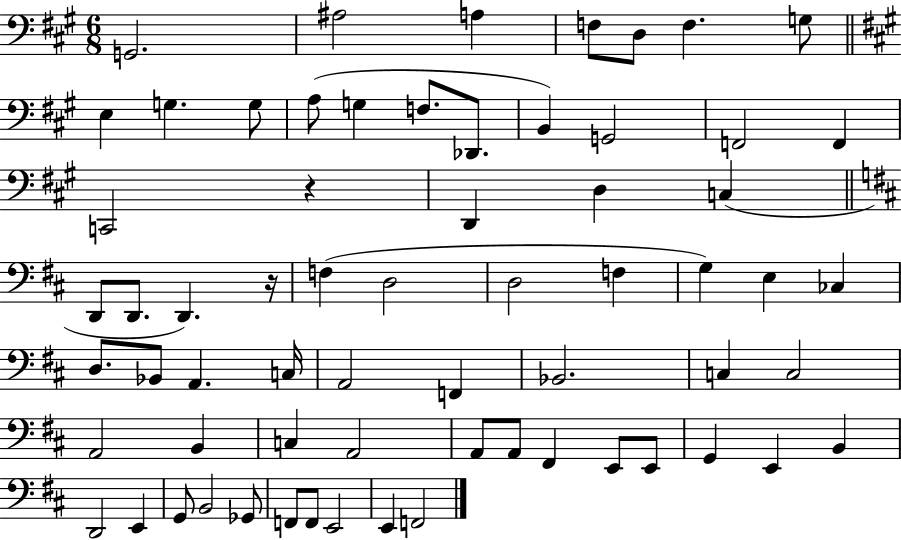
X:1
T:
M:6/8
L:1/8
K:A clef=bass
=G,,6 | ^A,4 =A,2 | =F, D, =F,3 =G, ||
K:A clef=bass
E,2 =G,3 =G, | (A, =G,2 =F,3/2 _D,,3/2 | B,,2) =G,,4 | =F,,4 =F,,2 |
=C,,4 z2 | D,,2 D,2 (=C,2 ||
K:D clef=bass
D,, D,,3/2 D,,3) z/2 | (=F,2 D,4 | D,4 =F,2 | G,2) E,2 _C,2 |
D,3/2 _B,, A,,3 =C,/2 | A,,4 =F,,2 | _B,,6 | =C,2 =C,4 |
A,,4 B,,2 | =C,2 A,,4 | A,, A,, F,,2 E,, E,, | G,,2 E,,2 B,,2 |
D,,4 E,,2 | G,, B,,4 _G,, | =F,, =F,, E,,4 | E,,2 =F,,4 |]